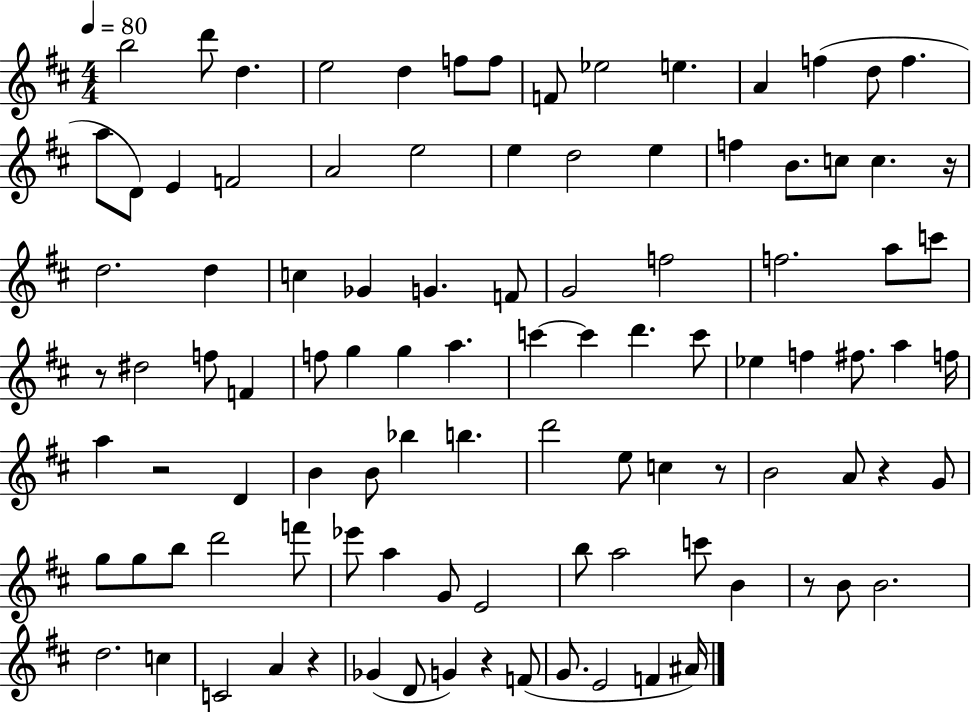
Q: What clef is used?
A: treble